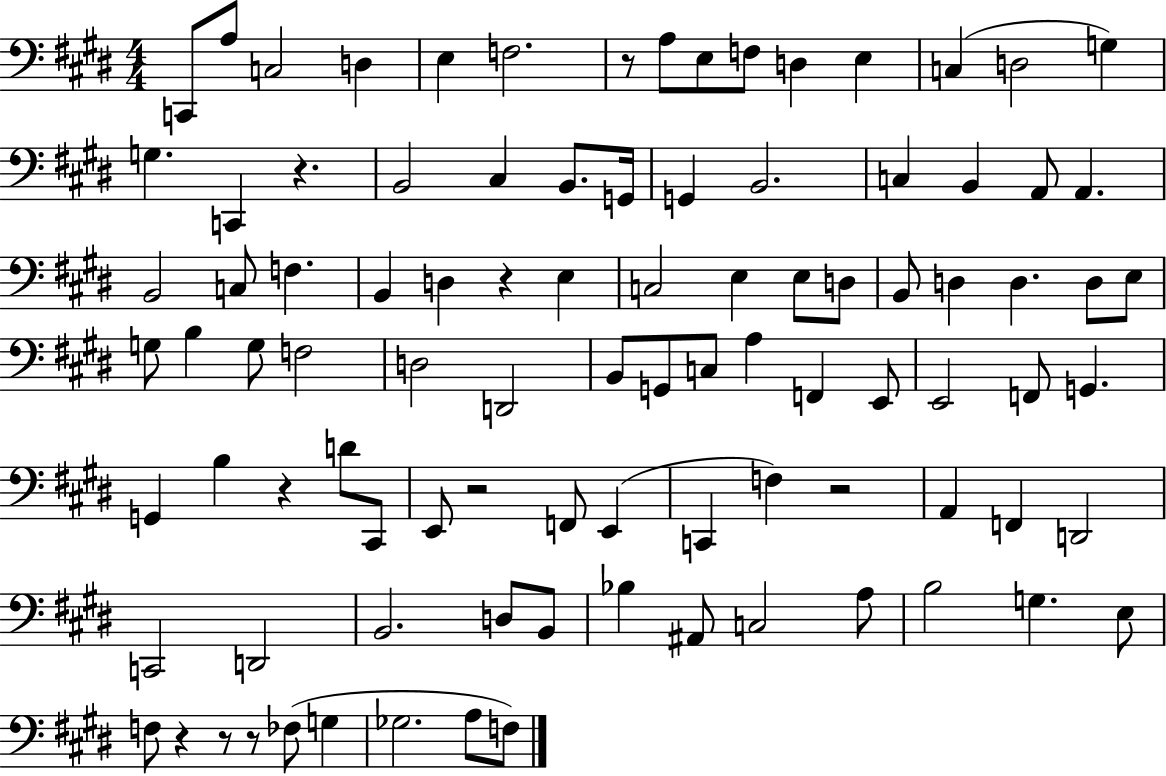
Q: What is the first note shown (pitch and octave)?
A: C2